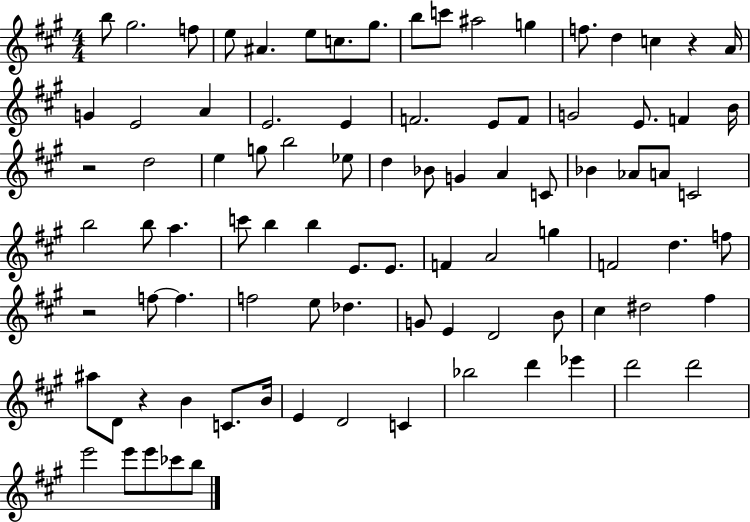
{
  \clef treble
  \numericTimeSignature
  \time 4/4
  \key a \major
  b''8 gis''2. f''8 | e''8 ais'4. e''8 c''8. gis''8. | b''8 c'''8 ais''2 g''4 | f''8. d''4 c''4 r4 a'16 | \break g'4 e'2 a'4 | e'2. e'4 | f'2. e'8 f'8 | g'2 e'8. f'4 b'16 | \break r2 d''2 | e''4 g''8 b''2 ees''8 | d''4 bes'8 g'4 a'4 c'8 | bes'4 aes'8 a'8 c'2 | \break b''2 b''8 a''4. | c'''8 b''4 b''4 e'8. e'8. | f'4 a'2 g''4 | f'2 d''4. f''8 | \break r2 f''8~ f''4. | f''2 e''8 des''4. | g'8 e'4 d'2 b'8 | cis''4 dis''2 fis''4 | \break ais''8 d'8 r4 b'4 c'8. b'16 | e'4 d'2 c'4 | bes''2 d'''4 ees'''4 | d'''2 d'''2 | \break e'''2 e'''8 e'''8 ces'''8 b''8 | \bar "|."
}